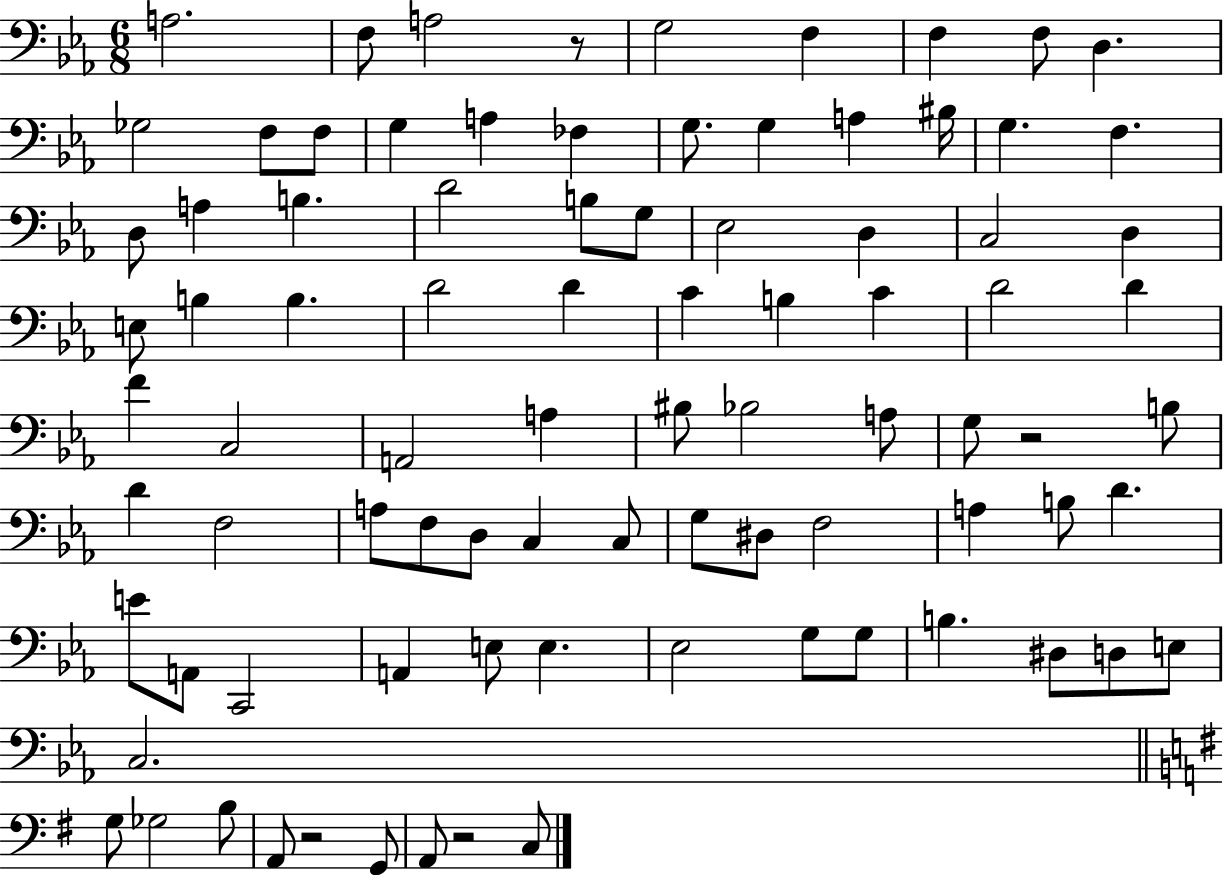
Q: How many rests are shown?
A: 4